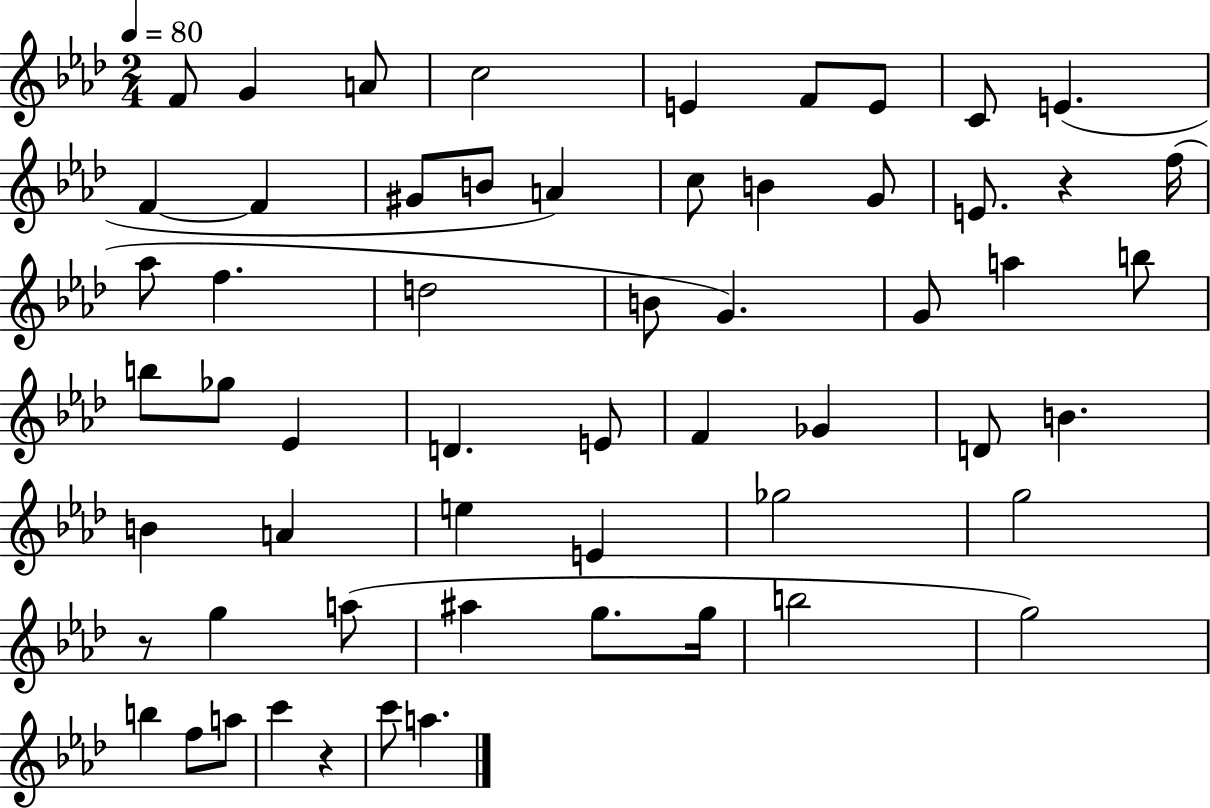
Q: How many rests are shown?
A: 3